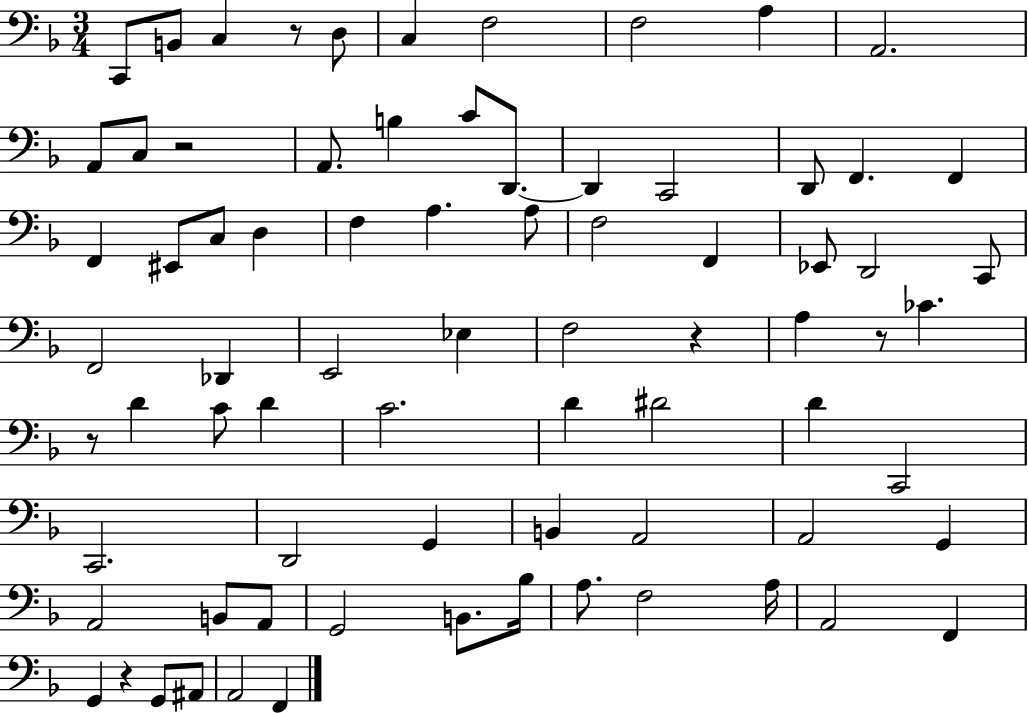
C2/e B2/e C3/q R/e D3/e C3/q F3/h F3/h A3/q A2/h. A2/e C3/e R/h A2/e. B3/q C4/e D2/e. D2/q C2/h D2/e F2/q. F2/q F2/q E#2/e C3/e D3/q F3/q A3/q. A3/e F3/h F2/q Eb2/e D2/h C2/e F2/h Db2/q E2/h Eb3/q F3/h R/q A3/q R/e Cb4/q. R/e D4/q C4/e D4/q C4/h. D4/q D#4/h D4/q C2/h C2/h. D2/h G2/q B2/q A2/h A2/h G2/q A2/h B2/e A2/e G2/h B2/e. Bb3/s A3/e. F3/h A3/s A2/h F2/q G2/q R/q G2/e A#2/e A2/h F2/q